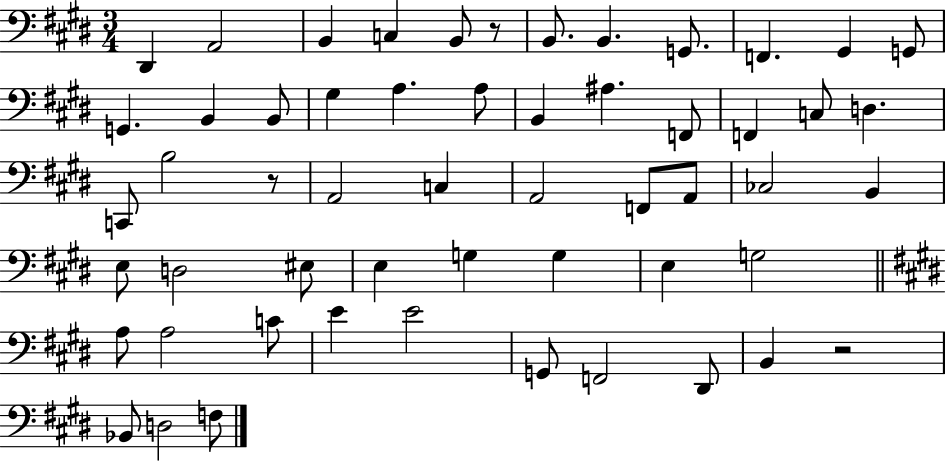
{
  \clef bass
  \numericTimeSignature
  \time 3/4
  \key e \major
  dis,4 a,2 | b,4 c4 b,8 r8 | b,8. b,4. g,8. | f,4. gis,4 g,8 | \break g,4. b,4 b,8 | gis4 a4. a8 | b,4 ais4. f,8 | f,4 c8 d4. | \break c,8 b2 r8 | a,2 c4 | a,2 f,8 a,8 | ces2 b,4 | \break e8 d2 eis8 | e4 g4 g4 | e4 g2 | \bar "||" \break \key e \major a8 a2 c'8 | e'4 e'2 | g,8 f,2 dis,8 | b,4 r2 | \break bes,8 d2 f8 | \bar "|."
}